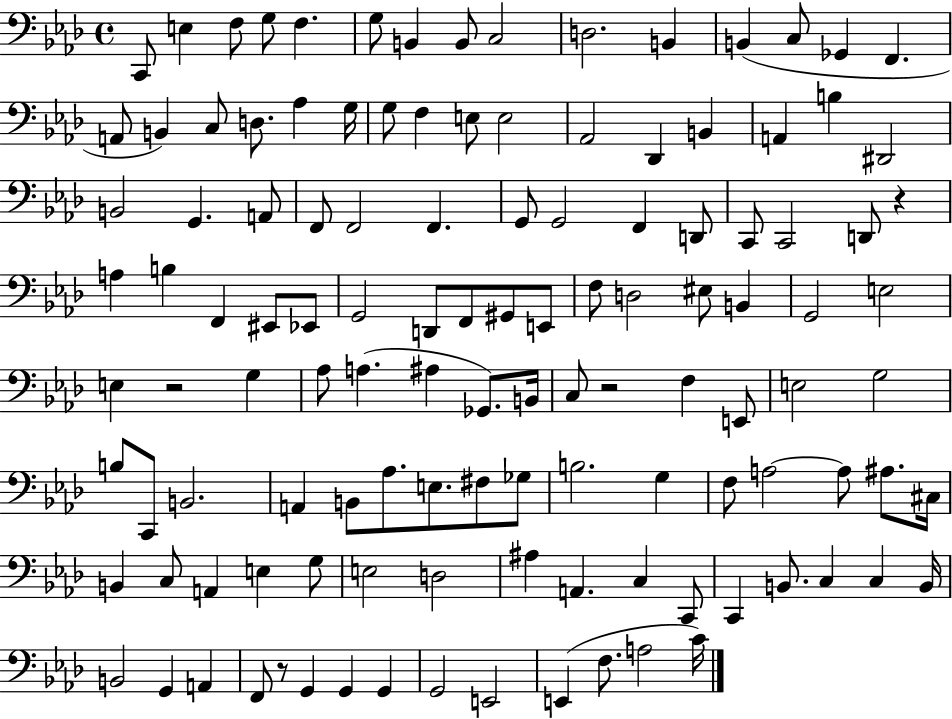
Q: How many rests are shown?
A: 4